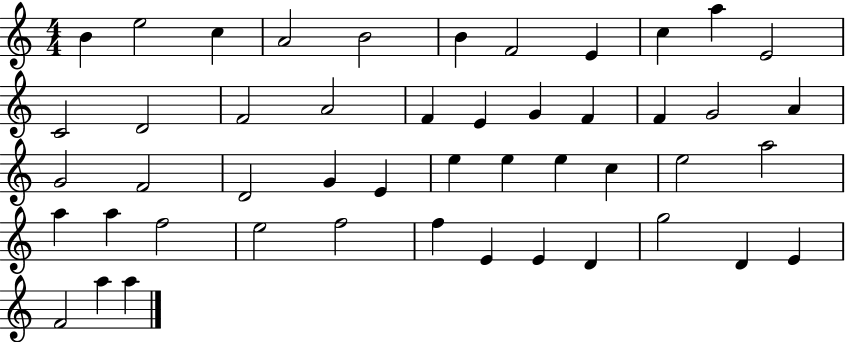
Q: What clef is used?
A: treble